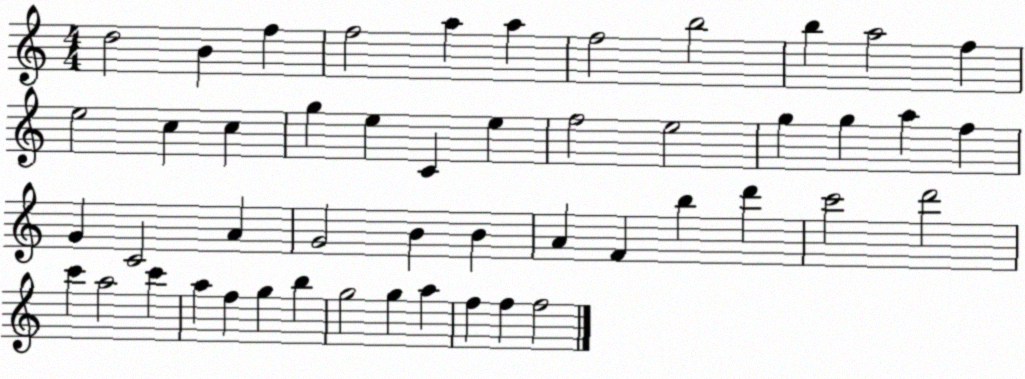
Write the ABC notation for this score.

X:1
T:
M:4/4
L:1/8
K:C
d4 B2 f2 | f4 a2 a2 | f4 b4 | b2 a4 f2 |
e4 c2 c2 | g2 e2 C2 e2 | f4 e4 | g2 g2 a2 f2 |
G2 C4 A2 | G4 B2 B2 | A2 F2 b2 d'2 | c'4 d'4 |
c'2 a4 c'2 | a2 f2 g2 b2 | g4 g2 a2 | f2 f2 f4 |]